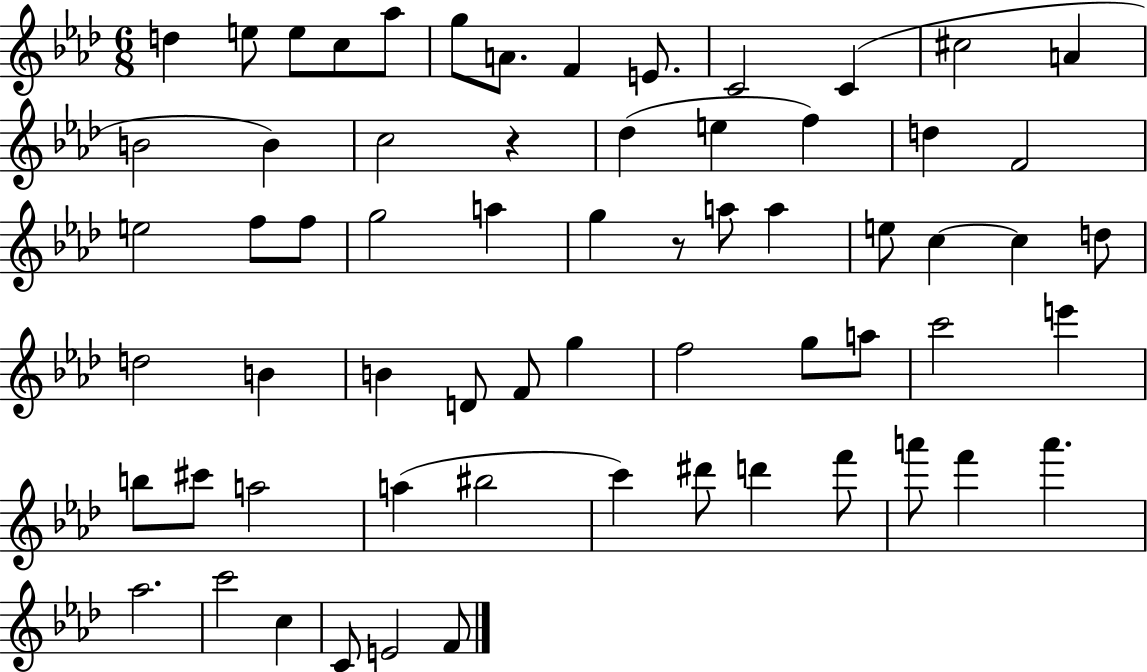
{
  \clef treble
  \numericTimeSignature
  \time 6/8
  \key aes \major
  d''4 e''8 e''8 c''8 aes''8 | g''8 a'8. f'4 e'8. | c'2 c'4( | cis''2 a'4 | \break b'2 b'4) | c''2 r4 | des''4( e''4 f''4) | d''4 f'2 | \break e''2 f''8 f''8 | g''2 a''4 | g''4 r8 a''8 a''4 | e''8 c''4~ c''4 d''8 | \break d''2 b'4 | b'4 d'8 f'8 g''4 | f''2 g''8 a''8 | c'''2 e'''4 | \break b''8 cis'''8 a''2 | a''4( bis''2 | c'''4) dis'''8 d'''4 f'''8 | a'''8 f'''4 a'''4. | \break aes''2. | c'''2 c''4 | c'8 e'2 f'8 | \bar "|."
}